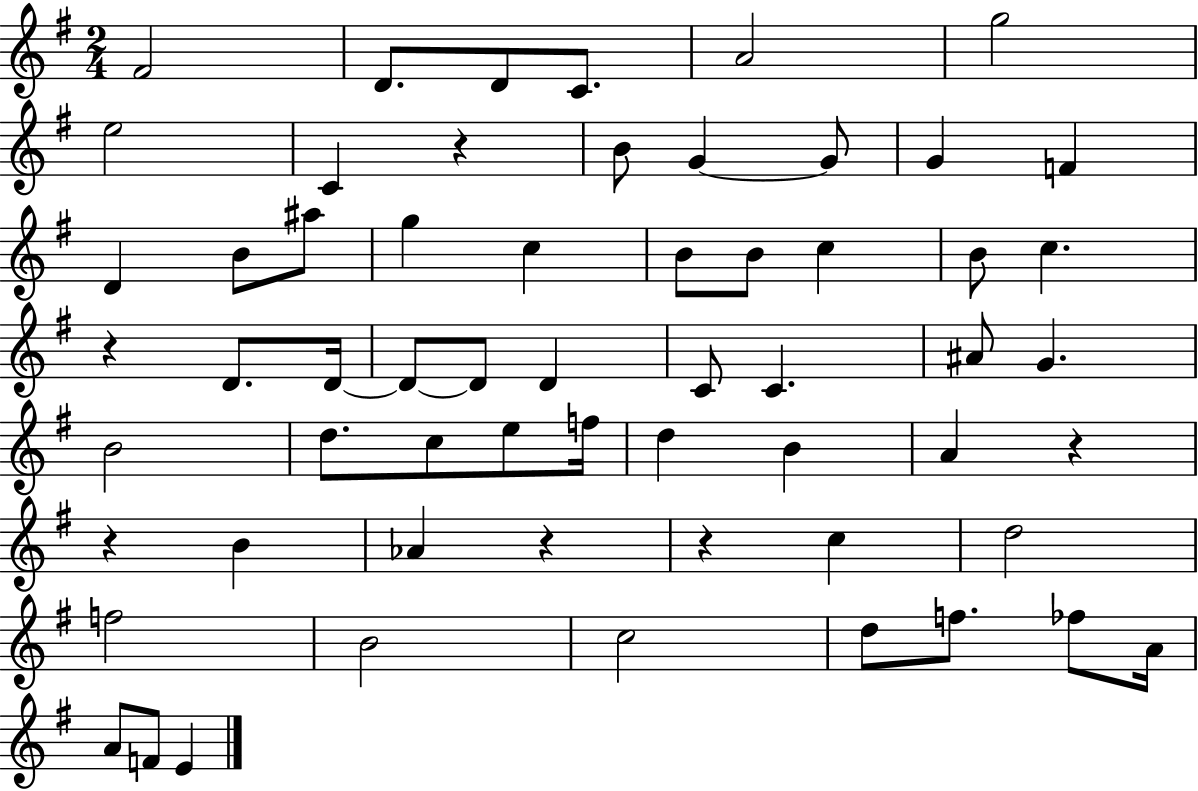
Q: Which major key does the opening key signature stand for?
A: G major